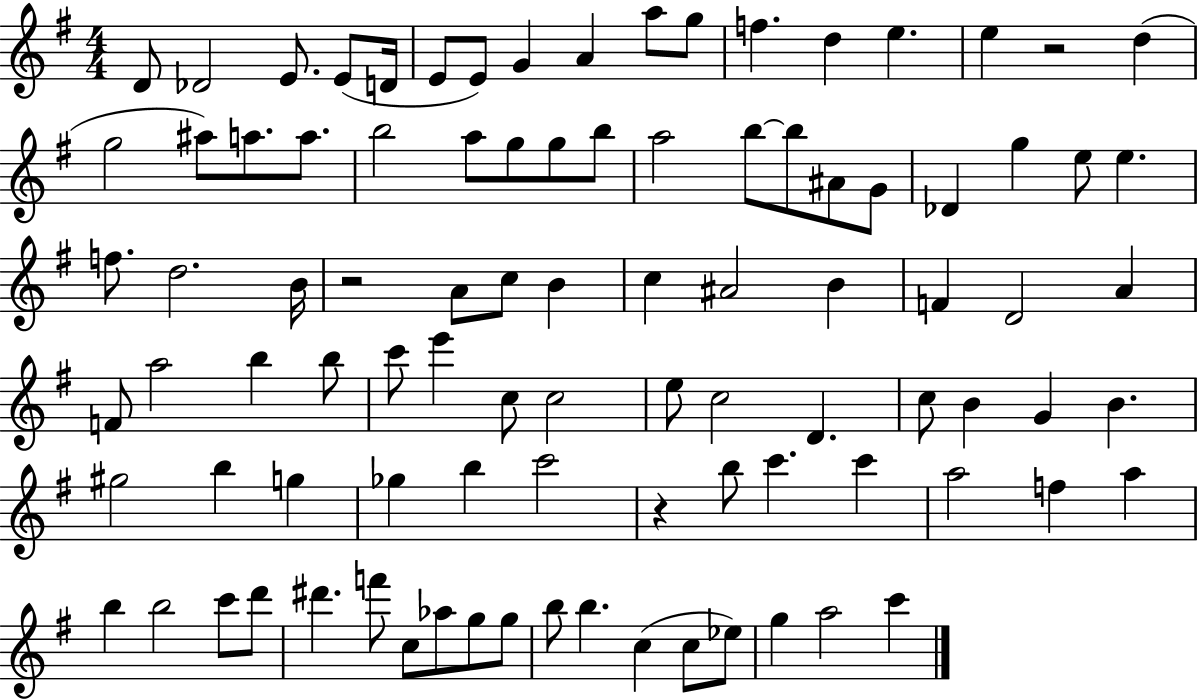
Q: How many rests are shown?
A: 3